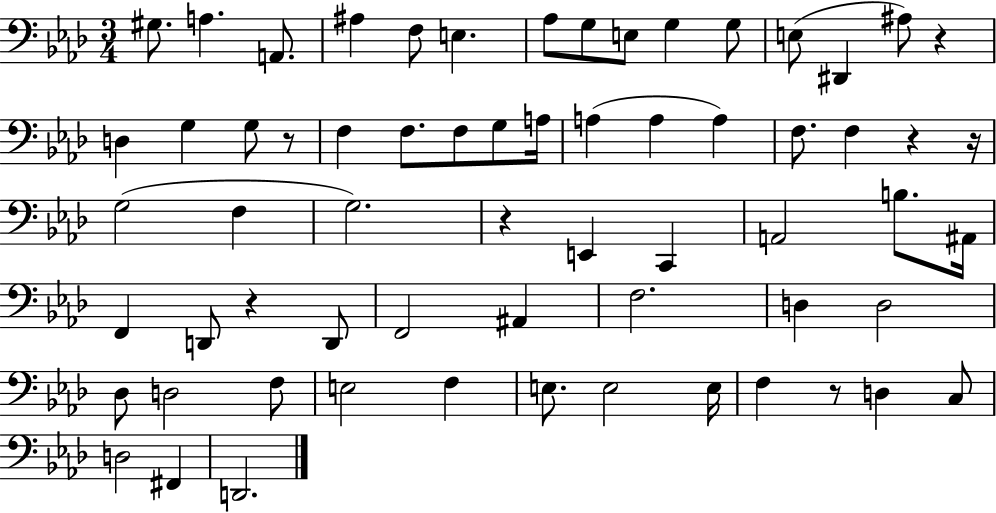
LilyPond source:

{
  \clef bass
  \numericTimeSignature
  \time 3/4
  \key aes \major
  gis8. a4. a,8. | ais4 f8 e4. | aes8 g8 e8 g4 g8 | e8( dis,4 ais8) r4 | \break d4 g4 g8 r8 | f4 f8. f8 g8 a16 | a4( a4 a4) | f8. f4 r4 r16 | \break g2( f4 | g2.) | r4 e,4 c,4 | a,2 b8. ais,16 | \break f,4 d,8 r4 d,8 | f,2 ais,4 | f2. | d4 d2 | \break des8 d2 f8 | e2 f4 | e8. e2 e16 | f4 r8 d4 c8 | \break d2 fis,4 | d,2. | \bar "|."
}